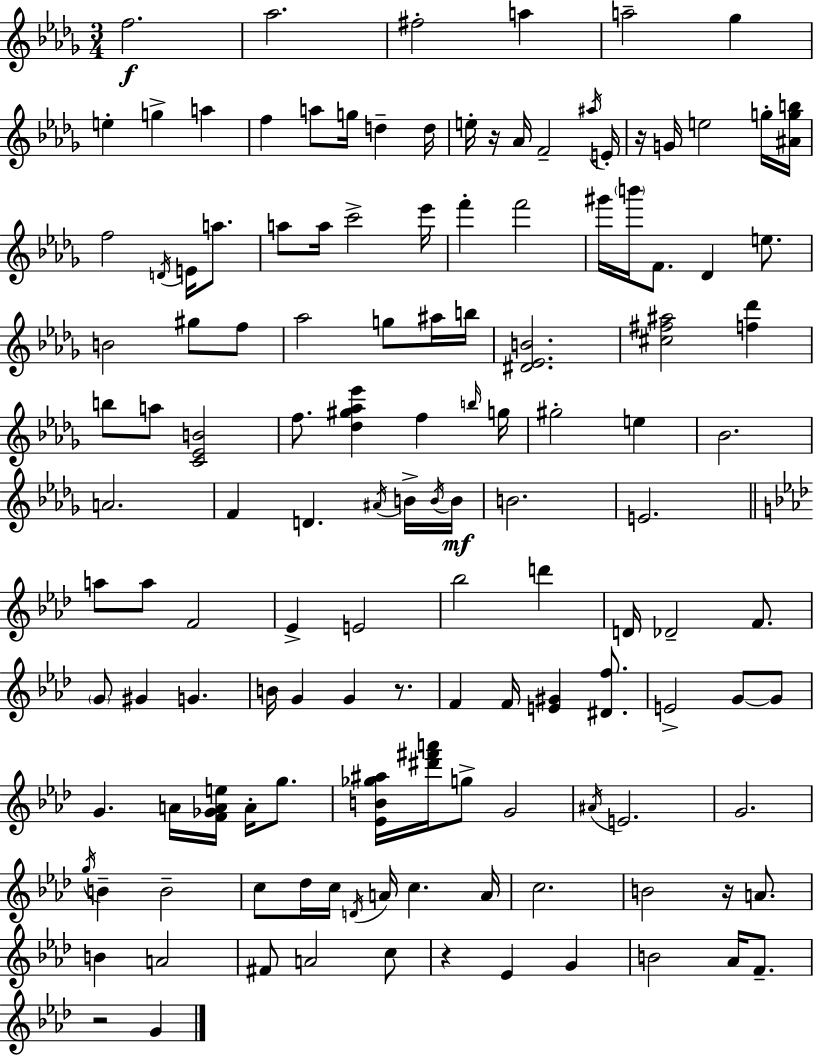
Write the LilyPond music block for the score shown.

{
  \clef treble
  \numericTimeSignature
  \time 3/4
  \key bes \minor
  f''2.\f | aes''2. | fis''2-. a''4 | a''2-- ges''4 | \break e''4-. g''4-> a''4 | f''4 a''8 g''16 d''4-- d''16 | e''16-. r16 aes'16 f'2-- \acciaccatura { ais''16 } e'16-. | r16 g'16 e''2 g''16-. <ais' g'' b''>16 | \break f''2 \acciaccatura { d'16 } e'16 a''8. | a''8 a''16 c'''2-> ees'''16 | f'''4-. f'''2 | gis'''16 \parenthesize b'''16 f'8. des'4 e''8. | \break b'2 gis''8 f''8 | aes''2 g''8 ais''16 b''16 | <dis' ees' b'>2. | <cis'' fis'' ais''>2 <f'' des'''>4 | \break b''8 a''8 <c' ees' b'>2 | f''8. <des'' gis'' aes'' ees'''>4 f''4 \grace { b''16 } g''16 | gis''2-. e''4 | bes'2. | \break a'2. | f'4 d'4. \acciaccatura { ais'16 } b'16-> \acciaccatura { b'16 }\mf b'16 | b'2. | e'2. | \break \bar "||" \break \key aes \major a''8 a''8 f'2 | ees'4-> e'2 | bes''2 d'''4 | d'16 des'2-- f'8. | \break \parenthesize g'8 gis'4 g'4. | b'16 g'4 g'4 r8. | f'4 f'16 <e' gis'>4 <dis' f''>8. | e'2-> g'8~ g'8 | \break g'4. a'16 <f' ges' a' e''>16 a'16-. g''8. | <ees' b' ges'' ais''>16 <dis''' fis''' a'''>16 g''8-> g'2 | \acciaccatura { ais'16 } e'2. | g'2. | \break \acciaccatura { g''16 } b'4-- b'2-- | c''8 des''16 c''16 \acciaccatura { d'16 } a'16 c''4. a'16 | c''2. | b'2 r16 a'8. | \break b'4 a'2 | fis'8 a'2 c''8 | r4 ees'4 g'4 | b'2 aes'16 f'8.-- | \break r2 g'4 | \bar "|."
}